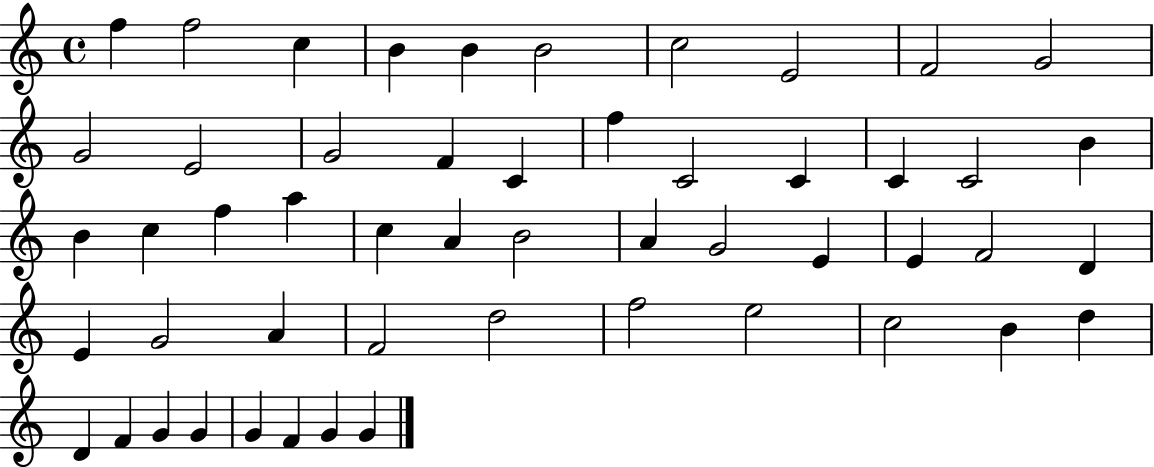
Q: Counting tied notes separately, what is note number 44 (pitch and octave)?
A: D5